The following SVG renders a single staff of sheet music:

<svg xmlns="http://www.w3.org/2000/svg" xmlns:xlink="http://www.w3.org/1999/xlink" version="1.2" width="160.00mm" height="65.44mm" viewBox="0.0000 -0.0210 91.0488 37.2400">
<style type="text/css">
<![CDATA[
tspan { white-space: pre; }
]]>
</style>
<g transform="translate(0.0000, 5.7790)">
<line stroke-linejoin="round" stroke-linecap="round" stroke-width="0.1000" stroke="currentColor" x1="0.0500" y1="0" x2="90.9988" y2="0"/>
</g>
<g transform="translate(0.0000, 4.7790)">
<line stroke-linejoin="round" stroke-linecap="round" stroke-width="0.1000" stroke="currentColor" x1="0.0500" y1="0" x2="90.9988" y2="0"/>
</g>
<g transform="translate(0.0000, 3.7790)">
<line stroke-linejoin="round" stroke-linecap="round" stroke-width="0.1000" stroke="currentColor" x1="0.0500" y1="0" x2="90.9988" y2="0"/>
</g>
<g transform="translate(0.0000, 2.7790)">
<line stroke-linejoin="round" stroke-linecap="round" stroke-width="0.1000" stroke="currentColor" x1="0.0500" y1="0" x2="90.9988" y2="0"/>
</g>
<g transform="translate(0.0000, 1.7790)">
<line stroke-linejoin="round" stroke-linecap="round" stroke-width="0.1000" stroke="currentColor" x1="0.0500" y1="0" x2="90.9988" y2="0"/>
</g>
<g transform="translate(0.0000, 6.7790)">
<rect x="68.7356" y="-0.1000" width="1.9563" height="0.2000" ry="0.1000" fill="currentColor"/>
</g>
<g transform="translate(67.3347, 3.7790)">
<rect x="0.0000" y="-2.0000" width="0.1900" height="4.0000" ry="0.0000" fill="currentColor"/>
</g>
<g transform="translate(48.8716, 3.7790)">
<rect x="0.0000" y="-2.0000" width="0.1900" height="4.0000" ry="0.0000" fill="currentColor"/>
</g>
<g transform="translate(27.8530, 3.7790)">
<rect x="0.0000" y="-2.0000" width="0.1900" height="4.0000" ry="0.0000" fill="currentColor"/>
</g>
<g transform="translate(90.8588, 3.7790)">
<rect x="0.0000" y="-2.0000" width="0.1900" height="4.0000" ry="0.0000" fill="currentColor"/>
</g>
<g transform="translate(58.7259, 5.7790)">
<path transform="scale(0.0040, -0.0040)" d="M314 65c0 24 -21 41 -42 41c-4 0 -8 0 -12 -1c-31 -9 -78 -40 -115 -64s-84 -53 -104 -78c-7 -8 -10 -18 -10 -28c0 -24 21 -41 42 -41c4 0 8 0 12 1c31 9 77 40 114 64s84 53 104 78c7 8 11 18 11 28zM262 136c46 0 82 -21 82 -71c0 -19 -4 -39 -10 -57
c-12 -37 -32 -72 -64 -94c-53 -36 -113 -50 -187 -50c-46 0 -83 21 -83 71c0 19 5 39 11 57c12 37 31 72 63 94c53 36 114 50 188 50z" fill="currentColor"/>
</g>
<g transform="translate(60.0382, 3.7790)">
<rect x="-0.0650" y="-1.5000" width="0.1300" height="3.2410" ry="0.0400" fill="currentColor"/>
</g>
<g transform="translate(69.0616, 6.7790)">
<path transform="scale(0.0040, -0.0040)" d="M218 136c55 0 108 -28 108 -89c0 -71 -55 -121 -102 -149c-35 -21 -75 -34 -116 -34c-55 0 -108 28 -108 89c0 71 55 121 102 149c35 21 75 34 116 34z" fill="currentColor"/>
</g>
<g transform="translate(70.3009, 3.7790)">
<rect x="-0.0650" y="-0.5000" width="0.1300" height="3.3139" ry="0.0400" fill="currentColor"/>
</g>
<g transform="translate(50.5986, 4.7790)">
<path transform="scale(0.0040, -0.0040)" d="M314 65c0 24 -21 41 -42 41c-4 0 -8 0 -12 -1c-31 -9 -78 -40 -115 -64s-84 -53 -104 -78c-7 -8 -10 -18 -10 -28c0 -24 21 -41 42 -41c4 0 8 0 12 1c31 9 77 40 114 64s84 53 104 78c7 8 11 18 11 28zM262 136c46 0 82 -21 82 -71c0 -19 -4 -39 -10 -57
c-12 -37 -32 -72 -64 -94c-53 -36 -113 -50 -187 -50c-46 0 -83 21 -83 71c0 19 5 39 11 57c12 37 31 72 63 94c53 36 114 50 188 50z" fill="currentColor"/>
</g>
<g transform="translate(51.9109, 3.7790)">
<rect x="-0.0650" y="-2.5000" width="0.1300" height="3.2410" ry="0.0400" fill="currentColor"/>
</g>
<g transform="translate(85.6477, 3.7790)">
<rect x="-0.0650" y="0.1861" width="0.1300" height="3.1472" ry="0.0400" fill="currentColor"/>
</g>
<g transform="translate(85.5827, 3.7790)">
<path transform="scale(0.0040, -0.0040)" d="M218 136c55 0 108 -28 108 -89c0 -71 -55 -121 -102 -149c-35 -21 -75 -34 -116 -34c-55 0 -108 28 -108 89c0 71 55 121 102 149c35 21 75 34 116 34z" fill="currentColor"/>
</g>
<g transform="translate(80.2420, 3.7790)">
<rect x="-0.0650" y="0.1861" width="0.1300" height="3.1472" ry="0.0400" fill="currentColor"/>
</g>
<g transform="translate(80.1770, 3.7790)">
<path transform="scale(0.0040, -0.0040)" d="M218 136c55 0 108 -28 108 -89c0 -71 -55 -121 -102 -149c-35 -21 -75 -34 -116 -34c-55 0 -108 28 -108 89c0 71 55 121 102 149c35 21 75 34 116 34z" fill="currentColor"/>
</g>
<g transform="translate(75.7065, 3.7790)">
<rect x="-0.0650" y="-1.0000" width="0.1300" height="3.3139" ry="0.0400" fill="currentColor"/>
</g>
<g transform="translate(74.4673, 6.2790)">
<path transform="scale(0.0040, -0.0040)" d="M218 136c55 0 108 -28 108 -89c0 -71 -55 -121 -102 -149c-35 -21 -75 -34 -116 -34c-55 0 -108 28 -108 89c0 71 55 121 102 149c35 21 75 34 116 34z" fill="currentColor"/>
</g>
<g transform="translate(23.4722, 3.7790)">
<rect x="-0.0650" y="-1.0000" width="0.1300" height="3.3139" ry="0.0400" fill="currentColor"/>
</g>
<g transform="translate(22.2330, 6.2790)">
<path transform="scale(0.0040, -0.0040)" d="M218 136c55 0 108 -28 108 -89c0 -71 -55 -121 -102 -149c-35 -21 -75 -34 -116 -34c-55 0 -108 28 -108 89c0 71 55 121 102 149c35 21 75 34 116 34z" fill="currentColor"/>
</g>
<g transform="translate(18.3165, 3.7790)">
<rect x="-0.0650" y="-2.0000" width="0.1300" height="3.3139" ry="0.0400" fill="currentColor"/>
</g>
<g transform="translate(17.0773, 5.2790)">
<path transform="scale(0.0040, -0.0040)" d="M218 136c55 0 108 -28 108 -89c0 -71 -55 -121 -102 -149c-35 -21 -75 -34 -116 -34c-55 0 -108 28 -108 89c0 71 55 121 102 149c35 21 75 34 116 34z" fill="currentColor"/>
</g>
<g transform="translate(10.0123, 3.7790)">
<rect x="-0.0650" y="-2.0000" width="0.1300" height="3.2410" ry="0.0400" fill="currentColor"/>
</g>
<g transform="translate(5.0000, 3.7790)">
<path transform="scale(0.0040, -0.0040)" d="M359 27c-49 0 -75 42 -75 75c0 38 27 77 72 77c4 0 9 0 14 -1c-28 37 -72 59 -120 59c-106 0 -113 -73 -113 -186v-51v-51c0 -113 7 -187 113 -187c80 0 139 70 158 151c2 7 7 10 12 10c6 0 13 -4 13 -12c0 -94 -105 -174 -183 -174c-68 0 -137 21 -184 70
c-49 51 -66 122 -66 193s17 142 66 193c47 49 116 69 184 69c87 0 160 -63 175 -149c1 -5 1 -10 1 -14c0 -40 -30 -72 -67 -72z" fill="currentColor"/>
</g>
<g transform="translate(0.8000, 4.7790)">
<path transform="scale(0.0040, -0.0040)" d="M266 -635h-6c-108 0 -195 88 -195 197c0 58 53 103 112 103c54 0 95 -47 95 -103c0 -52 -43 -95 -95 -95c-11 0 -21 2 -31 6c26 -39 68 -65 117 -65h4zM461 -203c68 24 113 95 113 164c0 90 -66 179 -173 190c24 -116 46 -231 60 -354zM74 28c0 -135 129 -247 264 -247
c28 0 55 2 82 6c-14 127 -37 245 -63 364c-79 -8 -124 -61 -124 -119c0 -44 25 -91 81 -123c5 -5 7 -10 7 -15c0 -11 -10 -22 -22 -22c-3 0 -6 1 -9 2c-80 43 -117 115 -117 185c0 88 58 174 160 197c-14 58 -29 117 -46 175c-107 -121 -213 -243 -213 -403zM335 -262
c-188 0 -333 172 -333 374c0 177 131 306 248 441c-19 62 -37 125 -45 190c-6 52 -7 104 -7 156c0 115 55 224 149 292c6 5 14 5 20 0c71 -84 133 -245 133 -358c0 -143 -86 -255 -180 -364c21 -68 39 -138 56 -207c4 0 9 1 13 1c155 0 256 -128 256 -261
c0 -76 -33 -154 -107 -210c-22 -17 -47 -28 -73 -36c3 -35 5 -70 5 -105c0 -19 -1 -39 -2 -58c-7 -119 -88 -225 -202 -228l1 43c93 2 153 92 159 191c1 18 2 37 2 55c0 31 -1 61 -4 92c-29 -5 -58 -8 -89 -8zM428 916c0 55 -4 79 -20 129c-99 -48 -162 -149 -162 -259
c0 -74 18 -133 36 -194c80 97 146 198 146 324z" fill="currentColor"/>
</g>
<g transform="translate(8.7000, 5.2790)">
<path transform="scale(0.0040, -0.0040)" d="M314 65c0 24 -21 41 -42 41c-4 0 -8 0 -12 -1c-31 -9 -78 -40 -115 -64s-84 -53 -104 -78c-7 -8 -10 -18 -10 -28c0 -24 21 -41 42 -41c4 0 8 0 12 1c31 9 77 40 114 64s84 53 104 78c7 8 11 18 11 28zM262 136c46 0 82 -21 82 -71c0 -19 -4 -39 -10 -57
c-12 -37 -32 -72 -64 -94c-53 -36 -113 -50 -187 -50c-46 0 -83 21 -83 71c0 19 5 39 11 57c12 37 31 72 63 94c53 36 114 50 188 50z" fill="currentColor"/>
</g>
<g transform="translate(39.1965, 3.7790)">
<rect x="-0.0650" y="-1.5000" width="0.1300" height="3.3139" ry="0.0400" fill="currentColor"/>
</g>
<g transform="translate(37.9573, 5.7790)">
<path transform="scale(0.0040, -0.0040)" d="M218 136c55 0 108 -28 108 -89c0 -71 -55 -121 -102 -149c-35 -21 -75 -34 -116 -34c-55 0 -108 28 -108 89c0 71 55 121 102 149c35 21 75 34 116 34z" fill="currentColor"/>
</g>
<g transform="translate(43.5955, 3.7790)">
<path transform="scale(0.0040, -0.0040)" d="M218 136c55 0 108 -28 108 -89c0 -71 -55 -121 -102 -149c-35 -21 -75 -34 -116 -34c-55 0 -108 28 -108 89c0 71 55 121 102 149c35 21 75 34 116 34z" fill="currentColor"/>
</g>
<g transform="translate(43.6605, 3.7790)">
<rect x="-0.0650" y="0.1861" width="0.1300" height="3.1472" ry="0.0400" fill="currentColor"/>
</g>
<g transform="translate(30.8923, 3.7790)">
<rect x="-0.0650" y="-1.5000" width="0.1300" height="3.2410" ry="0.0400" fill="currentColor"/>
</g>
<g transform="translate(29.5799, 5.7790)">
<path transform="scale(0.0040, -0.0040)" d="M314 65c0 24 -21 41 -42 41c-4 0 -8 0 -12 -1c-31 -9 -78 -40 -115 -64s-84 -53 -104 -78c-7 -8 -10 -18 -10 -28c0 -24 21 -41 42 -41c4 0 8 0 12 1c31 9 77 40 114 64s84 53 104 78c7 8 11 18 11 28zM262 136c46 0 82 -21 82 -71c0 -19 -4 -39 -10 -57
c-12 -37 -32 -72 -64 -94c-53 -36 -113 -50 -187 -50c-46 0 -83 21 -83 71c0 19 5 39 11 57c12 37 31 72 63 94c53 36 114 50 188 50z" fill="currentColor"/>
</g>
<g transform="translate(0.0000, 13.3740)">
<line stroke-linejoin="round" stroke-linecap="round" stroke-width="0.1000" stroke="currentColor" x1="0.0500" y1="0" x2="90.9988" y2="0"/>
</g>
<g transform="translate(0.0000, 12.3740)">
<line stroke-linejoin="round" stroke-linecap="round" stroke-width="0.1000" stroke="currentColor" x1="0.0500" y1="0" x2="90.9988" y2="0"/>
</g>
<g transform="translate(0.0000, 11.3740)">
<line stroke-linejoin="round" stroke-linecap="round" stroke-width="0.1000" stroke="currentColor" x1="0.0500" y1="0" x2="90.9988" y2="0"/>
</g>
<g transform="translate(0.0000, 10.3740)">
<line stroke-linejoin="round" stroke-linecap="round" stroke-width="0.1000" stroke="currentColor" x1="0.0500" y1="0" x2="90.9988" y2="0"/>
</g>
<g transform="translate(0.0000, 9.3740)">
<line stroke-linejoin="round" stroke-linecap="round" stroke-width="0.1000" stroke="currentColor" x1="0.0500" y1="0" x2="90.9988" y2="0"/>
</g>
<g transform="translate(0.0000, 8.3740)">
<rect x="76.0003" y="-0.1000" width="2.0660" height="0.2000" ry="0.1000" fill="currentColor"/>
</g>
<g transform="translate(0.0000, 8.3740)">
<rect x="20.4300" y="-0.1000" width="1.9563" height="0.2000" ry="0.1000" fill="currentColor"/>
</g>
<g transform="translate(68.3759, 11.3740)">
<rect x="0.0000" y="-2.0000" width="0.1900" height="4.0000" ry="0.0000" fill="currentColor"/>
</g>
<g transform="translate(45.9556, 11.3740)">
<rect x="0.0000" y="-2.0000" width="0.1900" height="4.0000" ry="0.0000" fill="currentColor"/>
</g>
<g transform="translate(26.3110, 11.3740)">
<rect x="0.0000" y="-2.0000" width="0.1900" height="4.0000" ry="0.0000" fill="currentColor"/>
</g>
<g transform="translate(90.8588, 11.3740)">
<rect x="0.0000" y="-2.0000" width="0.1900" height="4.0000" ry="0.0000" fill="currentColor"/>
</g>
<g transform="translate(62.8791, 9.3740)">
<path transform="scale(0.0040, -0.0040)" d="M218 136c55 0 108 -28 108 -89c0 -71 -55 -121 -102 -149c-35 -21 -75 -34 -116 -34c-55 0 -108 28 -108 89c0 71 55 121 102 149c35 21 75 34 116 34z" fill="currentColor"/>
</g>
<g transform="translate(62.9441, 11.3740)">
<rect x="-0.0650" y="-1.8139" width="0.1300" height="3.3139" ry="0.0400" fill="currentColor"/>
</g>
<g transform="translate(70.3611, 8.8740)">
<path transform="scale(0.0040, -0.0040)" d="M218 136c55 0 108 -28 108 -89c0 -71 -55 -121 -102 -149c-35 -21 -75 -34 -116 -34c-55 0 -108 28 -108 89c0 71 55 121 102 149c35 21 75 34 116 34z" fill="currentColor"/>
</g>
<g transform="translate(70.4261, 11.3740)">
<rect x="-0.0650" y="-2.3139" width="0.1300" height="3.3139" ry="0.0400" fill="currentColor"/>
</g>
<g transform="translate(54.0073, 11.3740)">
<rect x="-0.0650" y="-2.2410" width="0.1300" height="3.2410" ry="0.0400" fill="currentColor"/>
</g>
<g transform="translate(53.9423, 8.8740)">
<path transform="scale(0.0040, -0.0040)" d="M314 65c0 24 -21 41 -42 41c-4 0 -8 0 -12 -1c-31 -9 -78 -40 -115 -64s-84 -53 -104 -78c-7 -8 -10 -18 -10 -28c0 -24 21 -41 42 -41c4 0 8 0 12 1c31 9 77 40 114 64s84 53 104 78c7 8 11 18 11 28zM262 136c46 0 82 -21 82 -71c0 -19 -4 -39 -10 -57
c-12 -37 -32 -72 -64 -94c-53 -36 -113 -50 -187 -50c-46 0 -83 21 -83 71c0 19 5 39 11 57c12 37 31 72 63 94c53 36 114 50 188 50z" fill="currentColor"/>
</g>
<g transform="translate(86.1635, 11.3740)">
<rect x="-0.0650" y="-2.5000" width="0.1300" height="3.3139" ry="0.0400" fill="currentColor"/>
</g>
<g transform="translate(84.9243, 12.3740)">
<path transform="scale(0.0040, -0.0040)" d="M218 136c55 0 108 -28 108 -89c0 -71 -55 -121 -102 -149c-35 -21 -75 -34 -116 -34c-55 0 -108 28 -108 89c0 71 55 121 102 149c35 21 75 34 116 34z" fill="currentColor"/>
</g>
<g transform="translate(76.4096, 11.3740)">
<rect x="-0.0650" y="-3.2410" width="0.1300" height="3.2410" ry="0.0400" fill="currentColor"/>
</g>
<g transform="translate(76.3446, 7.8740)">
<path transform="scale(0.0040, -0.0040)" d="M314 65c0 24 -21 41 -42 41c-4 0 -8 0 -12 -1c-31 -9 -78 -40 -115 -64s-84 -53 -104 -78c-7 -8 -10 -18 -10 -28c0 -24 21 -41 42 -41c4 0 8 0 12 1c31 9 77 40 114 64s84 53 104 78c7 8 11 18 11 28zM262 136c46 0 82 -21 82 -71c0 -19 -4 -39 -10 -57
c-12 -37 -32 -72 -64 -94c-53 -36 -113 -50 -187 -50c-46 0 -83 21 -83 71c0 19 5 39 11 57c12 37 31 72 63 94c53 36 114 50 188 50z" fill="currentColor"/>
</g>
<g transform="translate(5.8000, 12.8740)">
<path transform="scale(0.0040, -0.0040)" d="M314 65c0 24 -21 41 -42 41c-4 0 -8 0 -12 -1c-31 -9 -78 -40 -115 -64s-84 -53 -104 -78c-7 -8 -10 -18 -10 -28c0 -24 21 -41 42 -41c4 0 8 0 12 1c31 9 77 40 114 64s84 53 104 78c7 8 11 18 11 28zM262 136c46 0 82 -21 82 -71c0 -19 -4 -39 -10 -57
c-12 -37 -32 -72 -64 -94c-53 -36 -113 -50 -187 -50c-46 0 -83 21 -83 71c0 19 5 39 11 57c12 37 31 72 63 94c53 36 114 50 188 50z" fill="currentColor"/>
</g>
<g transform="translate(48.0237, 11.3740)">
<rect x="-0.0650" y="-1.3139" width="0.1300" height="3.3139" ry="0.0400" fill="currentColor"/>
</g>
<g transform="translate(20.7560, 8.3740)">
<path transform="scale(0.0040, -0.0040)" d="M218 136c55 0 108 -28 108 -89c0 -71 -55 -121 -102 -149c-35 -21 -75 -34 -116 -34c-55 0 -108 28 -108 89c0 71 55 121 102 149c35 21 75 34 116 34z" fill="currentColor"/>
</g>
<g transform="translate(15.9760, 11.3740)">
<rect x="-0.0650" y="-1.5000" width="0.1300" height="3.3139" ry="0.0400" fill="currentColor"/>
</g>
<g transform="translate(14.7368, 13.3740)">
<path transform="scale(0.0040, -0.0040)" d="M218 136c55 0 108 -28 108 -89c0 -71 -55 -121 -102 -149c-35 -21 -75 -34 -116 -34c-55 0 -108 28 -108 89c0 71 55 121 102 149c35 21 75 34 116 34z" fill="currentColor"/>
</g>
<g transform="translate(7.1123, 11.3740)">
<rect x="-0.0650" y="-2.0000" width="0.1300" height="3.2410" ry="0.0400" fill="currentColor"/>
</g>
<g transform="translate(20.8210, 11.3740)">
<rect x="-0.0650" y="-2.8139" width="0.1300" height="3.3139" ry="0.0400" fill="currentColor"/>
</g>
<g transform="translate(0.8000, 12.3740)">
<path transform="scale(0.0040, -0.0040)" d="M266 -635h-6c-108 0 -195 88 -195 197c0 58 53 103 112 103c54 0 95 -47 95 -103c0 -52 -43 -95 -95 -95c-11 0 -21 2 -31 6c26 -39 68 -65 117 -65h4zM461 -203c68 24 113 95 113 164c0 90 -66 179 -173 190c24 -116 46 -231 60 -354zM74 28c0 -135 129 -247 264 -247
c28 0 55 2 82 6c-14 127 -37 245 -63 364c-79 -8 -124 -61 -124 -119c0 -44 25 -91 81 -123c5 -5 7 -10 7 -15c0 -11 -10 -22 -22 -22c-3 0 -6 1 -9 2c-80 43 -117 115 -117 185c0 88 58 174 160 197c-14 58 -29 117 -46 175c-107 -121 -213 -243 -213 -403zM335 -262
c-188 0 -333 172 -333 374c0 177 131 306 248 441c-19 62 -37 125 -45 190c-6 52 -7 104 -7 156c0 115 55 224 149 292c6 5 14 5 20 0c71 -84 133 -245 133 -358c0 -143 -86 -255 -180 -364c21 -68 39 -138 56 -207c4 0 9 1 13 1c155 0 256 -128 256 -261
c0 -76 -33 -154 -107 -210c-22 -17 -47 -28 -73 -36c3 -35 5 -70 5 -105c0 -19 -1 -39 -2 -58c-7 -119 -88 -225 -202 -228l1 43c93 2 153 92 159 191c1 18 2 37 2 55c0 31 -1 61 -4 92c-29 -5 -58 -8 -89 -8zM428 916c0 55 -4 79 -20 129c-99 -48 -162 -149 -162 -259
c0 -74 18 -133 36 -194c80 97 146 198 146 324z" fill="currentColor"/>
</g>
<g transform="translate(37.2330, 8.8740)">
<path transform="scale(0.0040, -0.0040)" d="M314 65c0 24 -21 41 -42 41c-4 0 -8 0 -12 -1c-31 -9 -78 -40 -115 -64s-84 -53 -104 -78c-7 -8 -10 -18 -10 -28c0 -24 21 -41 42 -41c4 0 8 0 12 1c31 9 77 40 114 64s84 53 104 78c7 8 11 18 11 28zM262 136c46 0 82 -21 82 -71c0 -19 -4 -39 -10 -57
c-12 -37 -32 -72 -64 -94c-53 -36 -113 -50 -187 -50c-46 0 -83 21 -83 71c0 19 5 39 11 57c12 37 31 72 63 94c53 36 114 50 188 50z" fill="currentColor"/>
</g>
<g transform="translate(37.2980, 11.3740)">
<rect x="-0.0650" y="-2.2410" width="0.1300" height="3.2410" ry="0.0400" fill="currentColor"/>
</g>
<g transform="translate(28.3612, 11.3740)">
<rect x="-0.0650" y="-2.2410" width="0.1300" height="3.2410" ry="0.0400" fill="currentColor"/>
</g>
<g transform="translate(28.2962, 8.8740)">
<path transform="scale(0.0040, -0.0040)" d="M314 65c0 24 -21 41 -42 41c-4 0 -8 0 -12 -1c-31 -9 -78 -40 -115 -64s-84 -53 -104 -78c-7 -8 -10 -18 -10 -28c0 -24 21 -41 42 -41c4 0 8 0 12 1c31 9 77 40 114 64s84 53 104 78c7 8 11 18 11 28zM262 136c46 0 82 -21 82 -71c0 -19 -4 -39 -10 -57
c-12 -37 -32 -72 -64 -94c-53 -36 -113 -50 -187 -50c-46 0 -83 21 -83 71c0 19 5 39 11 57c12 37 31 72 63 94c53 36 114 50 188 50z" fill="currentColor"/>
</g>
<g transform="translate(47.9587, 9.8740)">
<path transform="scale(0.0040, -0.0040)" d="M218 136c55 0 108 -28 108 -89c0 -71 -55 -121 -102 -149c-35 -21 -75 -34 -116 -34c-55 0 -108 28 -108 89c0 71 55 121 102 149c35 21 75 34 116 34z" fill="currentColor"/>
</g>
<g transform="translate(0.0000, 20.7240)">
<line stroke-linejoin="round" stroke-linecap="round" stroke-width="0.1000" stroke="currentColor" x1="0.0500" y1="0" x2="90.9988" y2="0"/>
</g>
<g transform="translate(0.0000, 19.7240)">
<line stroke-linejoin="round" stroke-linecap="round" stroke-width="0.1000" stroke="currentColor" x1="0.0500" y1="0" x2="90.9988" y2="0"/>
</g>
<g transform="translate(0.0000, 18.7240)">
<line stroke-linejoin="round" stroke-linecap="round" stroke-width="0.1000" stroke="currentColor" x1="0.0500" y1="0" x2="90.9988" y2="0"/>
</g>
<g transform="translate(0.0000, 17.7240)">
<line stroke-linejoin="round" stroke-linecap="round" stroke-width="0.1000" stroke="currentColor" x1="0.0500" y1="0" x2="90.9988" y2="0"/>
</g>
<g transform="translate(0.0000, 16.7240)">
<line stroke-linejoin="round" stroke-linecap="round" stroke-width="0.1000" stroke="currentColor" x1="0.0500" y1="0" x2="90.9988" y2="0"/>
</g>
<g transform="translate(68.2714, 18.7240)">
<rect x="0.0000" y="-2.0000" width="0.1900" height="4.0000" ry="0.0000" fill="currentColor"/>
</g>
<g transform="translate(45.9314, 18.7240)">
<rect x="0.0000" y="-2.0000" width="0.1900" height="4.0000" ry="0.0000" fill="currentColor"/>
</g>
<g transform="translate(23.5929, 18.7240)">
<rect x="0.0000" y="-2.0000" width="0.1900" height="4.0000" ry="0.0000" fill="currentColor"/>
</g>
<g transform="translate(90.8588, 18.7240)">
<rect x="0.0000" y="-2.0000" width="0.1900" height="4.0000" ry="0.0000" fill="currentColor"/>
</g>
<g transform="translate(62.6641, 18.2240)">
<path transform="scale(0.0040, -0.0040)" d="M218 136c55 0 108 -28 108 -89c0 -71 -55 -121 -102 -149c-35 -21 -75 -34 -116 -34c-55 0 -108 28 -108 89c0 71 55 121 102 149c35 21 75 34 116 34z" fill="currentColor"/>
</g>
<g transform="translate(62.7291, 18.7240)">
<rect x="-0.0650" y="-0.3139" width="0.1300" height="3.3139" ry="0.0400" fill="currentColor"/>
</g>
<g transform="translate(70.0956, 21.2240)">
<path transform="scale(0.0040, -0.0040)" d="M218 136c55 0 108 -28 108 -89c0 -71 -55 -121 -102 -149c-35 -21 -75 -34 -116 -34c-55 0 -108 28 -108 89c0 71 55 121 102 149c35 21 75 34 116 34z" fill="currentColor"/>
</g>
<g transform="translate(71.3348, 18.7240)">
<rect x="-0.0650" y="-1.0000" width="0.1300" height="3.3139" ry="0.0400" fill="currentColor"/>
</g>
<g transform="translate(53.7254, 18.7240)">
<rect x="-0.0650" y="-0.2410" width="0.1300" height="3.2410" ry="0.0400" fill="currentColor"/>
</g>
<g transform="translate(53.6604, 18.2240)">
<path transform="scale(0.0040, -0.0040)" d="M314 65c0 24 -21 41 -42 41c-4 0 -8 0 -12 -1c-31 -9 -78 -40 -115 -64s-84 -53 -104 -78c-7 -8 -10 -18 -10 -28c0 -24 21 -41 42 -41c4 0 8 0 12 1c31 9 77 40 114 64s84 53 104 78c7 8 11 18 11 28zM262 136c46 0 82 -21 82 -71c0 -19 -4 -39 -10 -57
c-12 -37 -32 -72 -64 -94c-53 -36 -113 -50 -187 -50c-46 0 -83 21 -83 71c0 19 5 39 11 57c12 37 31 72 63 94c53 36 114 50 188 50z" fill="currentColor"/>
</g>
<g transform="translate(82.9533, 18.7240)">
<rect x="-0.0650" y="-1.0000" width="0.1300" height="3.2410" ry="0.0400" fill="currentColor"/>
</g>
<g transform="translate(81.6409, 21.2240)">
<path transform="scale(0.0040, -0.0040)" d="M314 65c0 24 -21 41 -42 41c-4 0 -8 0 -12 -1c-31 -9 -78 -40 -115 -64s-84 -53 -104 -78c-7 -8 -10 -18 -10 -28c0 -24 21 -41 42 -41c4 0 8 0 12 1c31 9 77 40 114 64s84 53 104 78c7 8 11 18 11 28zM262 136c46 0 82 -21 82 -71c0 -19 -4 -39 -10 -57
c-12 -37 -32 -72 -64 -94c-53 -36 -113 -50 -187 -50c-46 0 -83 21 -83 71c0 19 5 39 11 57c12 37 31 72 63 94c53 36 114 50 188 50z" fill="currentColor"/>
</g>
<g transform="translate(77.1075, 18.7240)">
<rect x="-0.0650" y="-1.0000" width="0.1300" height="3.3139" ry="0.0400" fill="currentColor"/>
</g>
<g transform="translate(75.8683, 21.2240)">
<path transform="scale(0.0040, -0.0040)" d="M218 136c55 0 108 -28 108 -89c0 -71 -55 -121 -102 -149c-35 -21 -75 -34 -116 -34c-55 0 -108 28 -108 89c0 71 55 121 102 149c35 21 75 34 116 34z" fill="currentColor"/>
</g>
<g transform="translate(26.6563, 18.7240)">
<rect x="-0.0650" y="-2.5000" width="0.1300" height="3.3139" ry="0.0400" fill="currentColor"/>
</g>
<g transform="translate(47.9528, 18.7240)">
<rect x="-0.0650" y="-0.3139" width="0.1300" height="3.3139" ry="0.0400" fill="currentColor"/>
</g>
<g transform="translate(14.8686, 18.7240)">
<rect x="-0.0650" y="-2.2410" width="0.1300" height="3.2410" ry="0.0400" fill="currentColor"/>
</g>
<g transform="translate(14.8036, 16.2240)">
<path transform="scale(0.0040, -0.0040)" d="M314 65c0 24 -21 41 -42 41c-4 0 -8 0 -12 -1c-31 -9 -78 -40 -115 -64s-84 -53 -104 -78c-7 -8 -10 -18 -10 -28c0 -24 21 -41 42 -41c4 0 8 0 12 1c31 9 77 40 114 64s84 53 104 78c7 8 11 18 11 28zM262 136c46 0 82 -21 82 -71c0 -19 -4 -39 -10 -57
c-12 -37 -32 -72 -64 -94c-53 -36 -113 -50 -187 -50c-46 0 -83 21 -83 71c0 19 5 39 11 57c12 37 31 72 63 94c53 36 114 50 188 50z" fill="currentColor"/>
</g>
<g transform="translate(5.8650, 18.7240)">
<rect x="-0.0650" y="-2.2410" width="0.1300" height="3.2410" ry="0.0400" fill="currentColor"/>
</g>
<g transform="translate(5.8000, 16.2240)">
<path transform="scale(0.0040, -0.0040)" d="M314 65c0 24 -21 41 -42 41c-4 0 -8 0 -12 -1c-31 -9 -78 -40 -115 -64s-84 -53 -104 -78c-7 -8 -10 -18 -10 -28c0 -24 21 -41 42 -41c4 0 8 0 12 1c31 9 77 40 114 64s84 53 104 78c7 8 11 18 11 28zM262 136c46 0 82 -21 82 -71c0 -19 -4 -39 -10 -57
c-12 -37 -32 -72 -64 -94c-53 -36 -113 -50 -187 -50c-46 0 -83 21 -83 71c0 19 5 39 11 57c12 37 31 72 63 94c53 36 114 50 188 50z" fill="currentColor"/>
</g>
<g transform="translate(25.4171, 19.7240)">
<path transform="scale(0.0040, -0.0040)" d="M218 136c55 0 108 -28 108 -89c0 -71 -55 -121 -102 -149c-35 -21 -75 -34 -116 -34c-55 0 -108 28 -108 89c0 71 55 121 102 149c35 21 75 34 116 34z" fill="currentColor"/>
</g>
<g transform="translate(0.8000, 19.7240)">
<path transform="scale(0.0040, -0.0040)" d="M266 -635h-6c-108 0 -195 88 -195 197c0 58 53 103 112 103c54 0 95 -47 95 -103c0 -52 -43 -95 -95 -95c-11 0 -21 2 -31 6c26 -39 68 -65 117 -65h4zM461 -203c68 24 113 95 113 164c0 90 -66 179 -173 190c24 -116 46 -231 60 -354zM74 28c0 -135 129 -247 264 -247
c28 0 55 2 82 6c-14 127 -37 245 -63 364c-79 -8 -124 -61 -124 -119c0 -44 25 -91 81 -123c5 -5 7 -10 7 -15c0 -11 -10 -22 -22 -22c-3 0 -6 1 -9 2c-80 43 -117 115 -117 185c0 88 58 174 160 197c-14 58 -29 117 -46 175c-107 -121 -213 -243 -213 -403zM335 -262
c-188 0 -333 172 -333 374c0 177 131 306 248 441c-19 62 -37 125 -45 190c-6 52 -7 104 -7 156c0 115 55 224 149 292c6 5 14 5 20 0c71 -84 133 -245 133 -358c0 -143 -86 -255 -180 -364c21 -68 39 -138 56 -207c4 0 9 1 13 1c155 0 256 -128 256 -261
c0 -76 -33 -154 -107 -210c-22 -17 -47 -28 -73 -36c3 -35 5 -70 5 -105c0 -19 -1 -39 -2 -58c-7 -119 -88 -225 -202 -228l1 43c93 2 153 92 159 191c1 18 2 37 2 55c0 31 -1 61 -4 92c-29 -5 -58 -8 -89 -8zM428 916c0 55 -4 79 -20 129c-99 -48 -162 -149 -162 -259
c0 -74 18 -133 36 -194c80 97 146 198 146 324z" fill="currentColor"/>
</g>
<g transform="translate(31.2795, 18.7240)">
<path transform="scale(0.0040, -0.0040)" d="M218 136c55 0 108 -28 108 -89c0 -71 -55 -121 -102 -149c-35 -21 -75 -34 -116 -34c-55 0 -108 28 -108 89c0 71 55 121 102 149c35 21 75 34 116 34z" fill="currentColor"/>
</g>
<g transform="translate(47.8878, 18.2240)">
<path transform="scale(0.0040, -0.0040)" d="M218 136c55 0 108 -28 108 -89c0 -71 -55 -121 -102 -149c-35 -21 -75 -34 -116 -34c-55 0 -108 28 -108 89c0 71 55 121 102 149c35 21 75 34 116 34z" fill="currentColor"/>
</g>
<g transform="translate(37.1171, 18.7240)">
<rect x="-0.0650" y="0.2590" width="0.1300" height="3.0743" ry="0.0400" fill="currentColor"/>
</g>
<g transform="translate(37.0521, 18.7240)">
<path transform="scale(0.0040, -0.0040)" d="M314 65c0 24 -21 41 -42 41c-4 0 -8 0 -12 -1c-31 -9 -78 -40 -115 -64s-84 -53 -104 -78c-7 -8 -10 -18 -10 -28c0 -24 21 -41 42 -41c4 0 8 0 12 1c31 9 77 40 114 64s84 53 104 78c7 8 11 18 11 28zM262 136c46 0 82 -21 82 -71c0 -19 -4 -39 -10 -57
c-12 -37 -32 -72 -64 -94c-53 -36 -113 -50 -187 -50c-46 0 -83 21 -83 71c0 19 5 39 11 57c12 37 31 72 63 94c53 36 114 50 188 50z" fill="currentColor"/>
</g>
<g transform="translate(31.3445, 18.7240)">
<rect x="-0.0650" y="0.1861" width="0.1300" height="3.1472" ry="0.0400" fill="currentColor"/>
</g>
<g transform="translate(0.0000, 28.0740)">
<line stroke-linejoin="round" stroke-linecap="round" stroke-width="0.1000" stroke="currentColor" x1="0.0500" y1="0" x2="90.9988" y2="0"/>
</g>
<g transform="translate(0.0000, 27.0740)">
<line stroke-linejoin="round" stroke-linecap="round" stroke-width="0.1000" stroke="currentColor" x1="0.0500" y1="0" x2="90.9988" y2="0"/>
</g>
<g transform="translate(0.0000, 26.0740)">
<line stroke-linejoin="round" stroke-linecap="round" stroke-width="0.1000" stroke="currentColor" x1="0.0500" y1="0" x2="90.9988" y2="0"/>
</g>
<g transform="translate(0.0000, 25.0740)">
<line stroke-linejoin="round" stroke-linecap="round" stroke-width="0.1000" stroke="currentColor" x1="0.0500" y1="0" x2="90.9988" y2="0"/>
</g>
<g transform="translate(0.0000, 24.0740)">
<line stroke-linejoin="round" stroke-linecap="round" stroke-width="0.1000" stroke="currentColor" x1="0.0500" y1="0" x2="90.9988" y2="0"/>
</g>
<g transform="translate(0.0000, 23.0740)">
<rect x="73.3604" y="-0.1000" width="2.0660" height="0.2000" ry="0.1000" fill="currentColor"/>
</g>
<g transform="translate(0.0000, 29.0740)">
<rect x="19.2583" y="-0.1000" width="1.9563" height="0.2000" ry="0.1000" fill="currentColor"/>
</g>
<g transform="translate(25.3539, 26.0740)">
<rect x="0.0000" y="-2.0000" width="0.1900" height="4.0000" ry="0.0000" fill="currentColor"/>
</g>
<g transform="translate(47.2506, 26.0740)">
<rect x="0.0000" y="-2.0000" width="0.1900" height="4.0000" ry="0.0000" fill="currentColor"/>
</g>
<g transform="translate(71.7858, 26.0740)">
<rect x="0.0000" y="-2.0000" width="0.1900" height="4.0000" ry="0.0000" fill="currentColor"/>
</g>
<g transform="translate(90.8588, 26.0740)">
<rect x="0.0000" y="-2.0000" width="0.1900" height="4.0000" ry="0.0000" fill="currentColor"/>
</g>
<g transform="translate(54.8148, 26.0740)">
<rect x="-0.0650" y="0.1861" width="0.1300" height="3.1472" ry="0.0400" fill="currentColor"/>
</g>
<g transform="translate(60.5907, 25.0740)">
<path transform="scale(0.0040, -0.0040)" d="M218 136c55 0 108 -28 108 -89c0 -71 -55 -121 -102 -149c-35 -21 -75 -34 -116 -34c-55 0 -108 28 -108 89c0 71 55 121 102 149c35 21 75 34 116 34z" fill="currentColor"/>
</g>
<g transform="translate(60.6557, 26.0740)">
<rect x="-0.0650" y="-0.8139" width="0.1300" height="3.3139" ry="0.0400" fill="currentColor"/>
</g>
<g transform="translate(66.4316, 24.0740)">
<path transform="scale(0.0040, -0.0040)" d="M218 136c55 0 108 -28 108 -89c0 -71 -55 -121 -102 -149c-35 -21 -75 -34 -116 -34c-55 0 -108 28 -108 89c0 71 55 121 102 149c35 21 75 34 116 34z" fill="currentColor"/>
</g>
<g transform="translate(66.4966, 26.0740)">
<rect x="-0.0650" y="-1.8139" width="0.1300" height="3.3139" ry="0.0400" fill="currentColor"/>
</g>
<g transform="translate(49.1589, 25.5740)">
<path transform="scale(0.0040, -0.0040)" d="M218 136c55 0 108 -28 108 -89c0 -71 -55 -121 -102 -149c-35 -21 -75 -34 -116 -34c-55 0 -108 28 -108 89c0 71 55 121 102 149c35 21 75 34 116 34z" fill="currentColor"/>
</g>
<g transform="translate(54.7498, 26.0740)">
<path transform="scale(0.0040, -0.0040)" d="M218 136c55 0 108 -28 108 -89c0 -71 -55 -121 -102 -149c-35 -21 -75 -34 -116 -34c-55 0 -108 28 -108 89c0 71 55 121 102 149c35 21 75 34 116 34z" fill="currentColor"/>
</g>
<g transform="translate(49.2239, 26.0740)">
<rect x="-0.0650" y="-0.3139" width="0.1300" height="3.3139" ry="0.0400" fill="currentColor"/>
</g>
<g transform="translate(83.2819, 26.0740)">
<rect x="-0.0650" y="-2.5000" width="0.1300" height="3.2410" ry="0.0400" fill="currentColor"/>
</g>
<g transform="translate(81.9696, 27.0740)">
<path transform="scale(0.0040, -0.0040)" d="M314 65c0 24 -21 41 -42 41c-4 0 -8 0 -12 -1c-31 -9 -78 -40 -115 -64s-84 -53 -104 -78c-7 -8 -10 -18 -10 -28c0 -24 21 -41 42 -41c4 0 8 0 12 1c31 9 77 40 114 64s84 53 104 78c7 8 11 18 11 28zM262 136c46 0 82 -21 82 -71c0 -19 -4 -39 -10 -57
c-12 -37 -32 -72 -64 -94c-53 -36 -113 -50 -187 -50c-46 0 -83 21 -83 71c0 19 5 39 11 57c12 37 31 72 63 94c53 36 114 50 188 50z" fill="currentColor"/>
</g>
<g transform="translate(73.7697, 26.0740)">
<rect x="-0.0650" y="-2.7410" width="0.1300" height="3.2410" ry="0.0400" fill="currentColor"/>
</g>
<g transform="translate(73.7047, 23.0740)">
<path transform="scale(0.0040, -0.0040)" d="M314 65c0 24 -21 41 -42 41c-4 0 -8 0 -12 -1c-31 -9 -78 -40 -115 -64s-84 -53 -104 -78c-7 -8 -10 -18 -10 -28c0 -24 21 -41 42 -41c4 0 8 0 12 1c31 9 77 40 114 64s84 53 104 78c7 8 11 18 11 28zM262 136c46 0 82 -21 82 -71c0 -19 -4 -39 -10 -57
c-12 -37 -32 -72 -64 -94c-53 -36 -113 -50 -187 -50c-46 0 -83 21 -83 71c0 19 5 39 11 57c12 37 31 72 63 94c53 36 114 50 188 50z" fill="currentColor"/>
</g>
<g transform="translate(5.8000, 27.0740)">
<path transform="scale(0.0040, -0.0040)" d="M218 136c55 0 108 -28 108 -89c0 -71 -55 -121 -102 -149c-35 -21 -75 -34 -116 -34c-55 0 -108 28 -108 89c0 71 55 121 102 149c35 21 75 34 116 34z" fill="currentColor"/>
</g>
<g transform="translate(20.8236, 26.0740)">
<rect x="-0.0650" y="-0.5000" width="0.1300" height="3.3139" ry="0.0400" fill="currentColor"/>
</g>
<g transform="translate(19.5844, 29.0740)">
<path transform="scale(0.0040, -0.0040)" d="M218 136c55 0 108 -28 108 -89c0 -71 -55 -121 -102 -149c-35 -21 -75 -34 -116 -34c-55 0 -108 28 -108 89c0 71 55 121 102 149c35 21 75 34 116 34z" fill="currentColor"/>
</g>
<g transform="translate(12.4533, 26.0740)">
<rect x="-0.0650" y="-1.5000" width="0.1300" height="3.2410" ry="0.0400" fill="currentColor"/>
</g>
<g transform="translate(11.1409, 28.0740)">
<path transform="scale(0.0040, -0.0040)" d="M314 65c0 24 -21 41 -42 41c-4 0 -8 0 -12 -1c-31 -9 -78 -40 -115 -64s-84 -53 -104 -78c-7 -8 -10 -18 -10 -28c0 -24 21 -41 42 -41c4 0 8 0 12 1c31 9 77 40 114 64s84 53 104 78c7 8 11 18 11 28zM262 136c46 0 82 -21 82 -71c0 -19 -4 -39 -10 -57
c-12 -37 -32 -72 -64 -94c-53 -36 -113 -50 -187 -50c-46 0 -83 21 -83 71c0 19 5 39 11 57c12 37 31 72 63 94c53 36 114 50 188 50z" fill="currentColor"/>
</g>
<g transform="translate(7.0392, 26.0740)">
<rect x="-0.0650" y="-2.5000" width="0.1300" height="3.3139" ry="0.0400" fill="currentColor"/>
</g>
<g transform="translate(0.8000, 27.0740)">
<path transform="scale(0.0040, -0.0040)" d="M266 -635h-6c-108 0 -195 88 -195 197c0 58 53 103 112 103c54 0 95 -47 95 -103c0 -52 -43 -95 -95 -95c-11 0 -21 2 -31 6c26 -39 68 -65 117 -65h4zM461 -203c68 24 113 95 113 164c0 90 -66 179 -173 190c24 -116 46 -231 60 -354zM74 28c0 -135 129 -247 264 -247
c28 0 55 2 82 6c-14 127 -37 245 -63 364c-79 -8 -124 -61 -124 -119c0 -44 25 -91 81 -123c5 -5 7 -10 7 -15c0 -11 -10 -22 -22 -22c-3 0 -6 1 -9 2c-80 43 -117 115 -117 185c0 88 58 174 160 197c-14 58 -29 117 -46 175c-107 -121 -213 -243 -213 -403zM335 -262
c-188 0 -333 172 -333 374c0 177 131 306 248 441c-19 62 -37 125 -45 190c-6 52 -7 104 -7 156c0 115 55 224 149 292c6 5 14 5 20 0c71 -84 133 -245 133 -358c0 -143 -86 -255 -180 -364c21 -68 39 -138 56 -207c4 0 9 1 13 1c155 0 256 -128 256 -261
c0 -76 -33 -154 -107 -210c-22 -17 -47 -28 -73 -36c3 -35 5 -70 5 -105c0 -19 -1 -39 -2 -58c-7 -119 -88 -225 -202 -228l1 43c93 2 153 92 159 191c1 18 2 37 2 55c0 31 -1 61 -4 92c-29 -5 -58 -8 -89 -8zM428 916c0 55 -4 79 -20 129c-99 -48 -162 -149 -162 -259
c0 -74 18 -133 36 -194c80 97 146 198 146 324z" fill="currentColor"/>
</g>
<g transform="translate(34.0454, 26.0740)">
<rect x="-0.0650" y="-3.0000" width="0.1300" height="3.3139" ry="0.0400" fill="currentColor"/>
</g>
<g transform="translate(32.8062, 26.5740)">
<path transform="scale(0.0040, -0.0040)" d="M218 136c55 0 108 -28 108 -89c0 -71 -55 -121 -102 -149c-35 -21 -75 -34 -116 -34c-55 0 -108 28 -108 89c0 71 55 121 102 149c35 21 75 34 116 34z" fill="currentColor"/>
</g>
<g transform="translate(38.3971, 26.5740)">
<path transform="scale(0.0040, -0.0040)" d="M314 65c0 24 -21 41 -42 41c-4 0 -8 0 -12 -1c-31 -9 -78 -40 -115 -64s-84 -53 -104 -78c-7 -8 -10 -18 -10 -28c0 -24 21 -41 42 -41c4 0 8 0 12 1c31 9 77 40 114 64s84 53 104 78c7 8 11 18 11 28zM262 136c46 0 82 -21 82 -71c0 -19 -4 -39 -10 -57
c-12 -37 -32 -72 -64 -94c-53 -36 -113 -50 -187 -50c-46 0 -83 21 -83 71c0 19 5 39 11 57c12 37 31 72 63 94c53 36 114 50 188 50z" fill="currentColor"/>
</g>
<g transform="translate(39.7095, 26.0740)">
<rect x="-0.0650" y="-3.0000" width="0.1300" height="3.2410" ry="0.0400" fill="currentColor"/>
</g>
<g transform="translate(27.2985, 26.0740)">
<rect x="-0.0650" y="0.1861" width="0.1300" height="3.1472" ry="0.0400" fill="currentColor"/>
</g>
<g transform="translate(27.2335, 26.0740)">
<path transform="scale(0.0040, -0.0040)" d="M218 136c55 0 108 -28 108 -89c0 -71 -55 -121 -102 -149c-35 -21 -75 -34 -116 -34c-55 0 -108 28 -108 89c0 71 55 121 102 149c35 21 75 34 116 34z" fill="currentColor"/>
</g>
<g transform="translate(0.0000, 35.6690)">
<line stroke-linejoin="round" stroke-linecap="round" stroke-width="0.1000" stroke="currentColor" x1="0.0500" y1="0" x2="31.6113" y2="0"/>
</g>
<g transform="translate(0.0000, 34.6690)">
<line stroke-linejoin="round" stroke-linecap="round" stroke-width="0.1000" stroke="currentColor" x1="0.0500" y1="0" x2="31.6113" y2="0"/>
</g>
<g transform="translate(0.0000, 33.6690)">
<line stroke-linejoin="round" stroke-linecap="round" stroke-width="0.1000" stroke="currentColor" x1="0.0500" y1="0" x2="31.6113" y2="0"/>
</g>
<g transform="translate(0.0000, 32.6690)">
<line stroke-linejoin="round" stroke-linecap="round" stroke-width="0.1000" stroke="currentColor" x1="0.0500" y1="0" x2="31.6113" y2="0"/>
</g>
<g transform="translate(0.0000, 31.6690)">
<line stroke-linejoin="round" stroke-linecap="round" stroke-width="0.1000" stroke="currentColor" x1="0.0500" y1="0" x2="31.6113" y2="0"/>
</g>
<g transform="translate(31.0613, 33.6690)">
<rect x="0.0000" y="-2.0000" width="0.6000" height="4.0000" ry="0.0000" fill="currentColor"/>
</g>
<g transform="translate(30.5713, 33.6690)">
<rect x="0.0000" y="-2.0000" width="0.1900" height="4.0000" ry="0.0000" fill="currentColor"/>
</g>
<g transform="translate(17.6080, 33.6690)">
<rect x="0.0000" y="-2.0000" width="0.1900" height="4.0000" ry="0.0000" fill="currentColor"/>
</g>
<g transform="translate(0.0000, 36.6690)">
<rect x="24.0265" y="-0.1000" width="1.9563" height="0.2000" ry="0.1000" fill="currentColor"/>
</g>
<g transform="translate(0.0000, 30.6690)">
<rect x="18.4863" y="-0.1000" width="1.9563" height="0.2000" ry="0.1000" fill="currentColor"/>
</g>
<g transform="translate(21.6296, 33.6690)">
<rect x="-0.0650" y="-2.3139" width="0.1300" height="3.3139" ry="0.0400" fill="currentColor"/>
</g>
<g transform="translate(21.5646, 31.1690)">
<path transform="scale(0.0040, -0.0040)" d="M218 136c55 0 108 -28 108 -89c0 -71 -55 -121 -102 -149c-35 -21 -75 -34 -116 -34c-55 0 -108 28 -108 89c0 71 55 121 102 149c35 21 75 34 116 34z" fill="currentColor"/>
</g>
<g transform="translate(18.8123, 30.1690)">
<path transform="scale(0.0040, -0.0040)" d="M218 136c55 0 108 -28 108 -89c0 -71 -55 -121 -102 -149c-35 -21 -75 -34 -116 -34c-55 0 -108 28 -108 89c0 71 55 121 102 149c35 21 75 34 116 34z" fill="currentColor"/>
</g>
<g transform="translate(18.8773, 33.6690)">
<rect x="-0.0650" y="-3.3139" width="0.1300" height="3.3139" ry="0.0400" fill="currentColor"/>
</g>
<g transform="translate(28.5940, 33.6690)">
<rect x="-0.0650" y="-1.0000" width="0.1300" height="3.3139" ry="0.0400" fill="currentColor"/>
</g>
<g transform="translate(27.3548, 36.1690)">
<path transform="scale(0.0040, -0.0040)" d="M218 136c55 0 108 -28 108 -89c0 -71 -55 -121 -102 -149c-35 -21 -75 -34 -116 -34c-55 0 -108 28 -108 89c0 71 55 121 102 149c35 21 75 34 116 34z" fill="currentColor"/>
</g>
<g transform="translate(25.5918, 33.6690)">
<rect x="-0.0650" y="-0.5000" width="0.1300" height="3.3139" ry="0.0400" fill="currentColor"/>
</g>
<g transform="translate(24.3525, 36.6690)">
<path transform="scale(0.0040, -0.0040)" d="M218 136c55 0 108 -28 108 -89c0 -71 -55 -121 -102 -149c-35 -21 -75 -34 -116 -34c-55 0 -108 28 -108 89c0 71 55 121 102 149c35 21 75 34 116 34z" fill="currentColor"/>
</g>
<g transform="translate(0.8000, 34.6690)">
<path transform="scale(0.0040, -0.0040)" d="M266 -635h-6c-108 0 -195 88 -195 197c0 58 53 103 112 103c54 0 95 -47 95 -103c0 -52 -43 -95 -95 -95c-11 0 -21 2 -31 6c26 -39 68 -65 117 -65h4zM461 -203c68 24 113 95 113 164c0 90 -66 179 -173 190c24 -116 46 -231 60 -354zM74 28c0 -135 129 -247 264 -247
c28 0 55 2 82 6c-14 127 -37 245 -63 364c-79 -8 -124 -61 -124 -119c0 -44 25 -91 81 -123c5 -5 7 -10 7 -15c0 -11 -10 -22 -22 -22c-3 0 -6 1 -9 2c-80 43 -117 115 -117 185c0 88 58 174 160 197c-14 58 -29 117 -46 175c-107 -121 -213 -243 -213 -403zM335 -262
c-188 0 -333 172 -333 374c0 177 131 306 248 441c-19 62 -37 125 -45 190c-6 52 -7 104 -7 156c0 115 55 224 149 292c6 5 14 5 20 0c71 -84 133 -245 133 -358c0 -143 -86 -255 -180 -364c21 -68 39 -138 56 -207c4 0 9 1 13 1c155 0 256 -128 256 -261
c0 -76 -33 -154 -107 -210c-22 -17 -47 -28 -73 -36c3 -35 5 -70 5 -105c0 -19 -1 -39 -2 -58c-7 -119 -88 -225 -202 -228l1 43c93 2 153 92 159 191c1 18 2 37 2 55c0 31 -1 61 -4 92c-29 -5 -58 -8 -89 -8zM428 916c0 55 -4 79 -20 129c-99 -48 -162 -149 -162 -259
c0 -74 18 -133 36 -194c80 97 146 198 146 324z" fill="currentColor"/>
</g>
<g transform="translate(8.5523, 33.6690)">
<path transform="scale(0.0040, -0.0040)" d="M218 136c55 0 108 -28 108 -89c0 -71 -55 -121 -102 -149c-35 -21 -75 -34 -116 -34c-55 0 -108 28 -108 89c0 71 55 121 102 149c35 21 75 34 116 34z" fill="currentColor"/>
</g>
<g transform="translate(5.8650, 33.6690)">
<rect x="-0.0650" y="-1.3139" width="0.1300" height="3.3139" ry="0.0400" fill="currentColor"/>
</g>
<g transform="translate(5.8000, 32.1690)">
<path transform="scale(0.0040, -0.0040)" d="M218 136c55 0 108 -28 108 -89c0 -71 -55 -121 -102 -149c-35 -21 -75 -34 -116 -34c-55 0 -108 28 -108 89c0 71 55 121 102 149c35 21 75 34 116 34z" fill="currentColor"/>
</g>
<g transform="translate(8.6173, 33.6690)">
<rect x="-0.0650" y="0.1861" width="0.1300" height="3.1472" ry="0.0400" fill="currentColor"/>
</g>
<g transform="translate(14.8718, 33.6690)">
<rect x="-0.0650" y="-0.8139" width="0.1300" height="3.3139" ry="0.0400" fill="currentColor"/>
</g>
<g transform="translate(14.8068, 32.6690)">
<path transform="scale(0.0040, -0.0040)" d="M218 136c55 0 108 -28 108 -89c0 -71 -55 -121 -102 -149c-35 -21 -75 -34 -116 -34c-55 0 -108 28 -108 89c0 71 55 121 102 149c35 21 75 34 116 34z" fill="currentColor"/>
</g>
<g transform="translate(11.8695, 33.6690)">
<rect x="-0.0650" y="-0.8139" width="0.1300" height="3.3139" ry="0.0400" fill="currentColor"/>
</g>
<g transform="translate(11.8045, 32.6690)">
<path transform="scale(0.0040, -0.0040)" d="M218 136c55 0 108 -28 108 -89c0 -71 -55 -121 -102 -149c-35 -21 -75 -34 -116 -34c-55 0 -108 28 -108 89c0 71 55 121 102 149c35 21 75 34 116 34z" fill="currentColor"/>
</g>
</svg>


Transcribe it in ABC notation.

X:1
T:
M:C
L:1/8
K:C
F4 F2 D2 | E4 E2 B2 | G4 E4 | C2 D2 B2 B2 |
F4 E2 a2 | g4 g4 | e2 g4 f2 | g2 b4 G2 |
g4 g4 | G2 B2 B4 | c2 c4 c2 | D2 D2 D4 |
G2 E4 C2 | B2 A2 A4 | c2 B2 d2 f2 | a4 G4 |
e2 B2 d2 d2 | b2 g2 C2 D2 |]